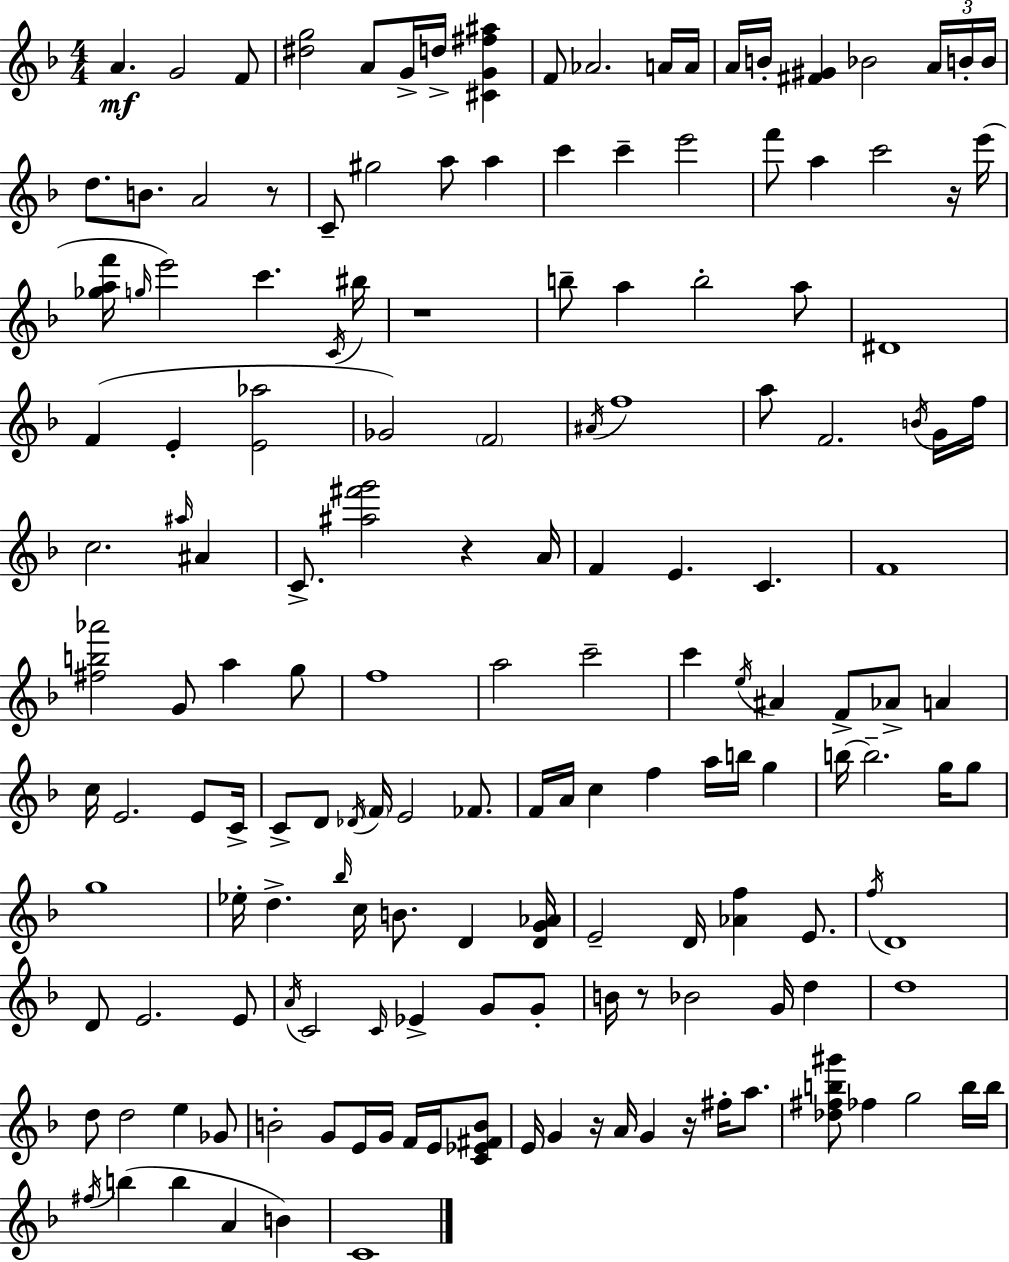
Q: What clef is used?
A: treble